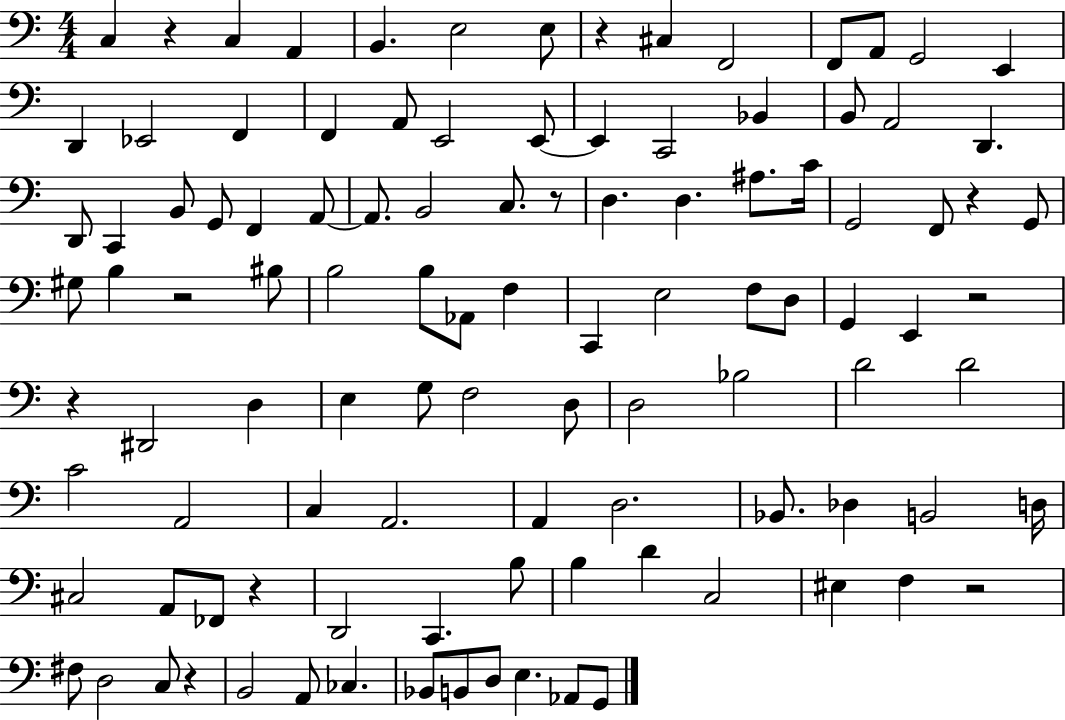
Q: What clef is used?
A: bass